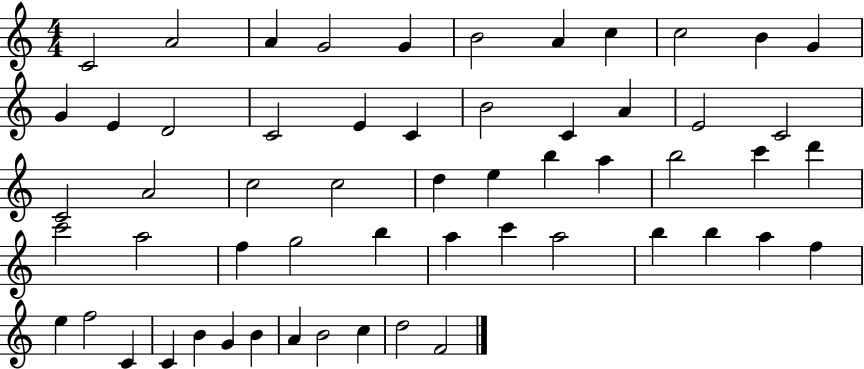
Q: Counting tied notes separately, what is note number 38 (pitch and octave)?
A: B5